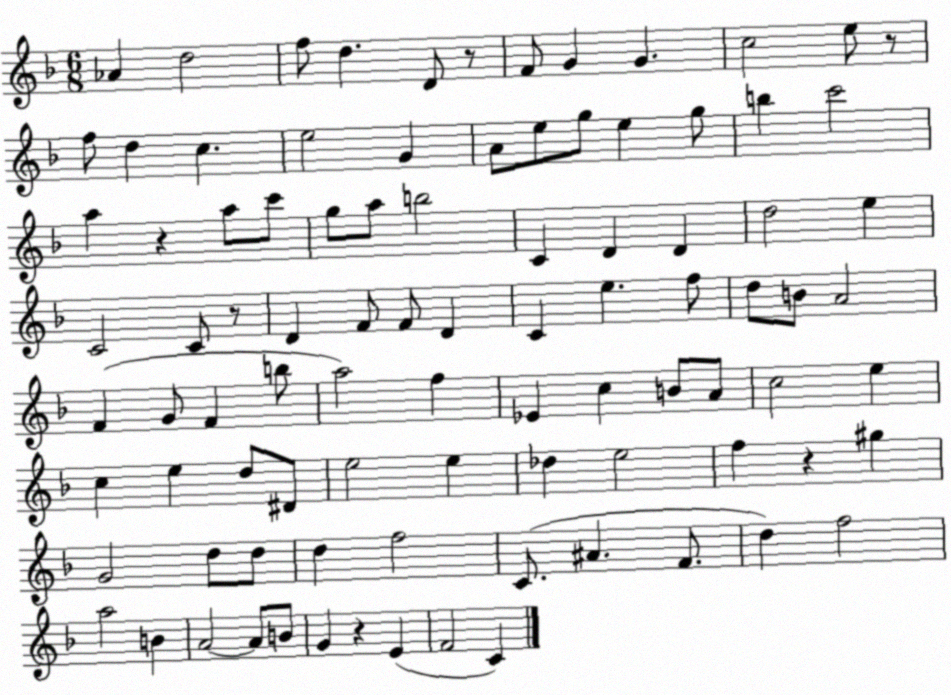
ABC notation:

X:1
T:
M:6/8
L:1/8
K:F
_A2 d4 | f d3 D z | F G2 G3 | c4 e z |
f d2 c3 | e4 G2 | A e g e2 g | =b2 c'4 |
a2 z2 a c' | g a =b4 | C2 D2 D2 | d4 e2 |
C4 C z | D2 F F D2 | C2 e3 f | d =B A4 |
(F2 G F2 =b | a4) f2 | _E2 c2 =B A | c4 e2 |
c2 e2 d ^D | e4 e2 | _d2 e4 | f2 z2 ^g2 |
G4 d d | d2 f4 | (C3/2 ^A3 F3/2 | d2) f4 |
a4 =B2 | A4- A =B | G2 z2 (E2 | F4 C2) |]